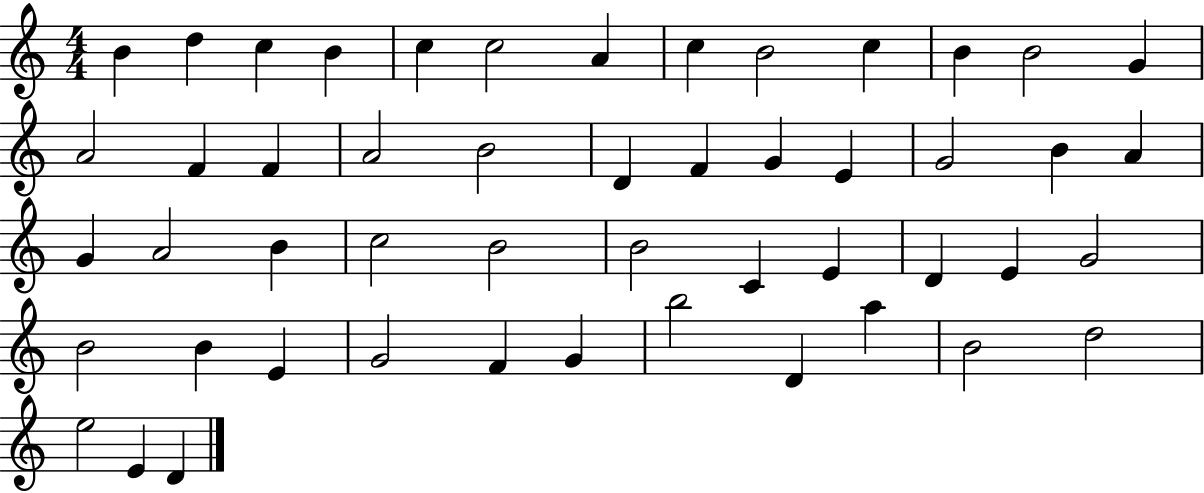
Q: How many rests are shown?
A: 0